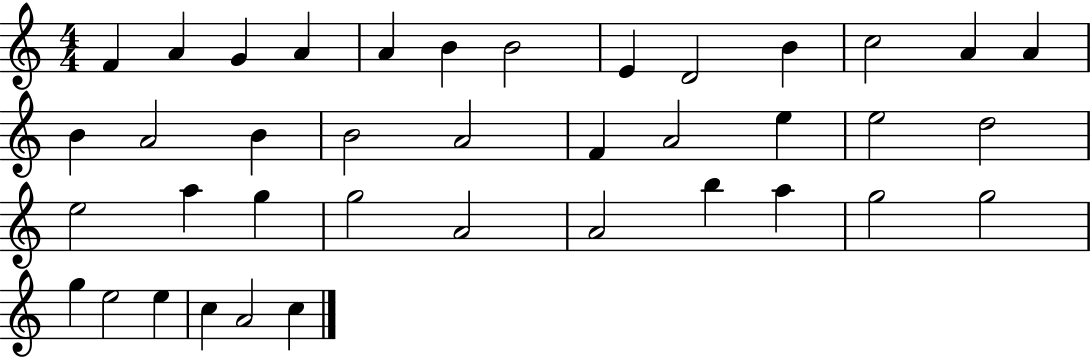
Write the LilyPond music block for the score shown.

{
  \clef treble
  \numericTimeSignature
  \time 4/4
  \key c \major
  f'4 a'4 g'4 a'4 | a'4 b'4 b'2 | e'4 d'2 b'4 | c''2 a'4 a'4 | \break b'4 a'2 b'4 | b'2 a'2 | f'4 a'2 e''4 | e''2 d''2 | \break e''2 a''4 g''4 | g''2 a'2 | a'2 b''4 a''4 | g''2 g''2 | \break g''4 e''2 e''4 | c''4 a'2 c''4 | \bar "|."
}